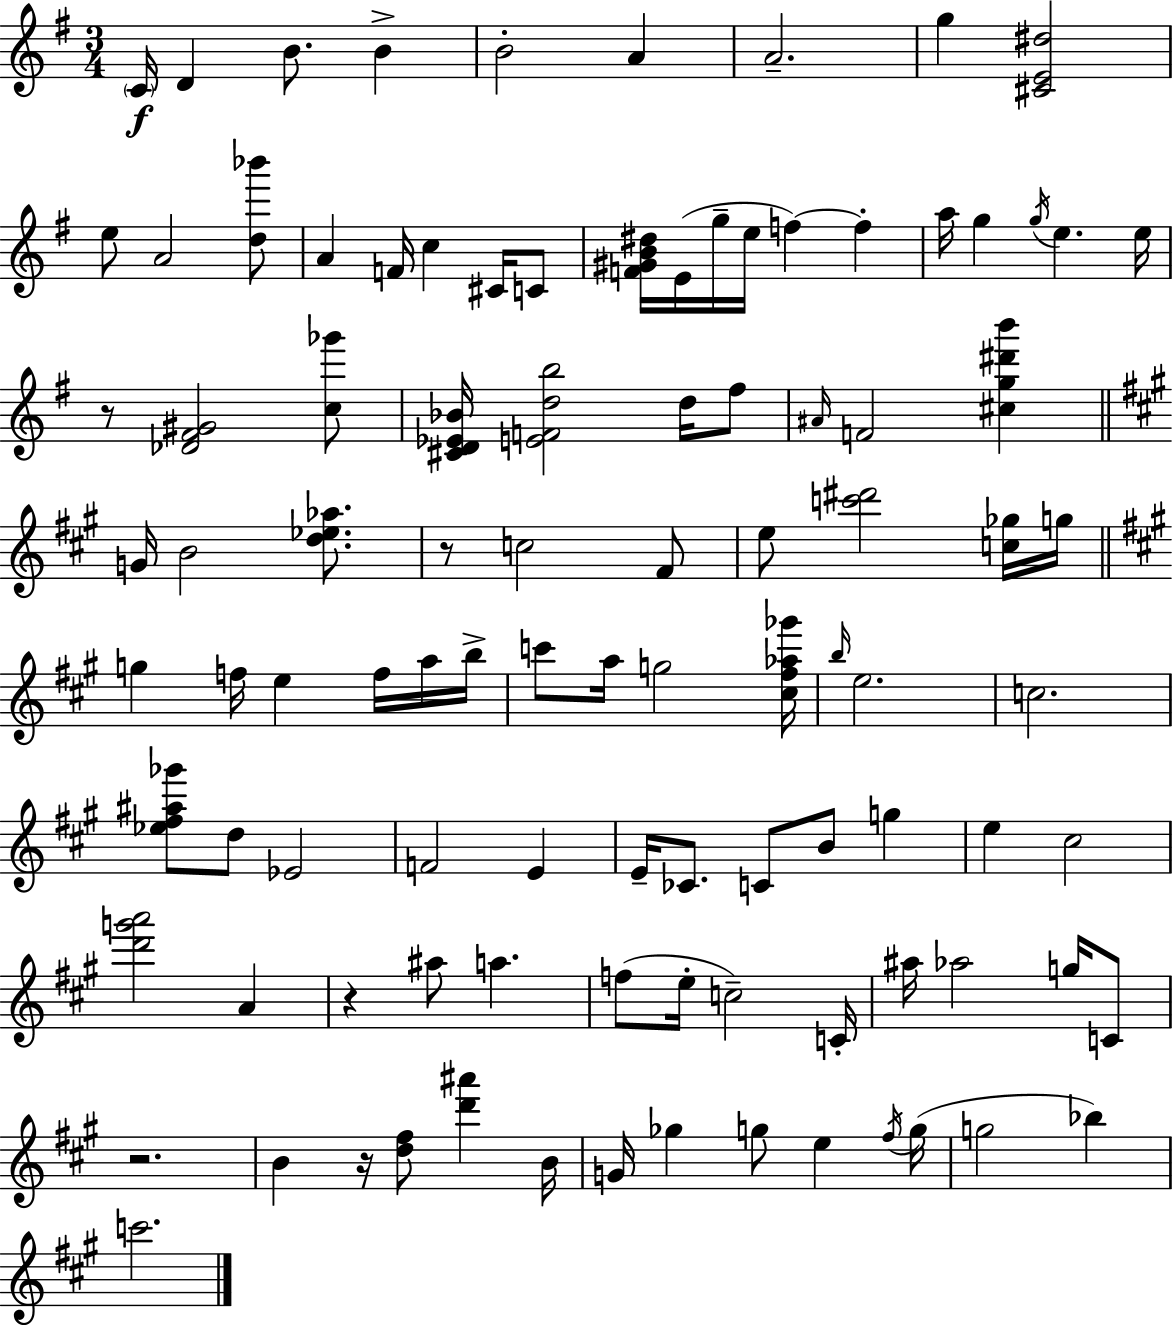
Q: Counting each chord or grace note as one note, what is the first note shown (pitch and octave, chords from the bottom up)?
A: C4